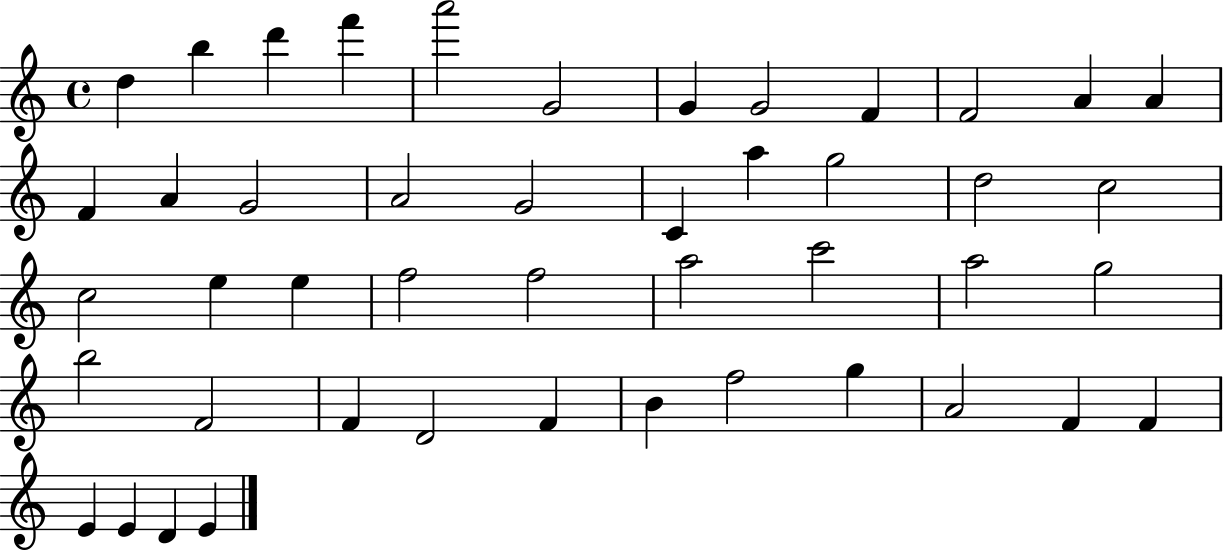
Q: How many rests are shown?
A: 0